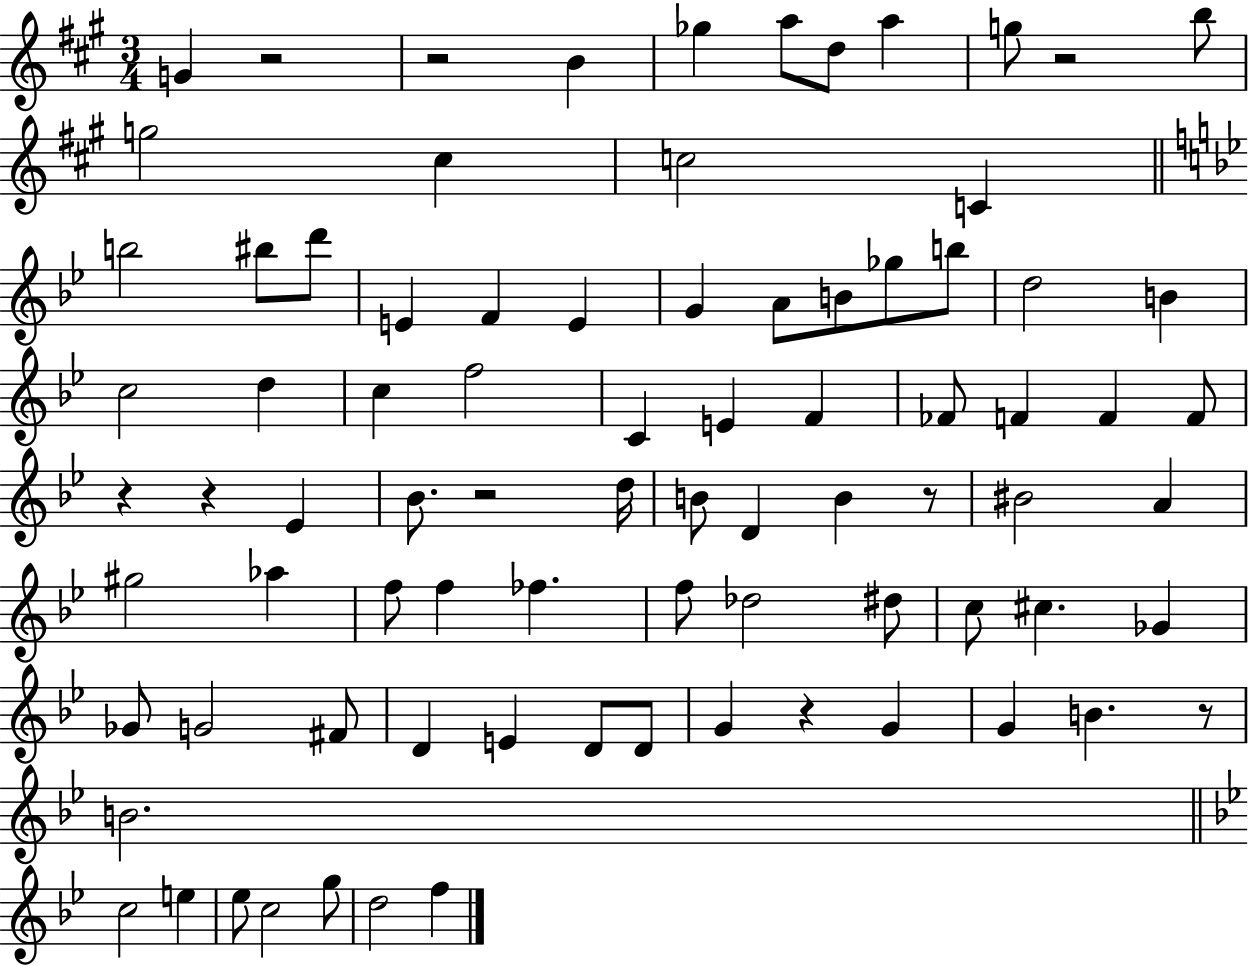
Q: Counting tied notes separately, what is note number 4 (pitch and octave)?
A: A5